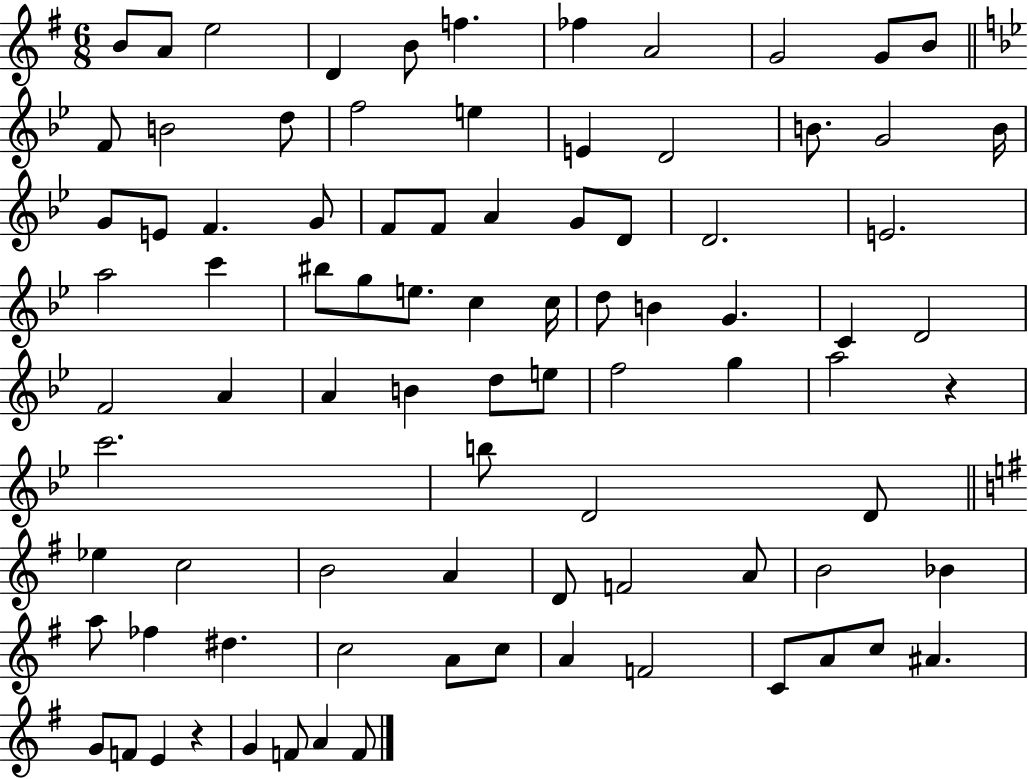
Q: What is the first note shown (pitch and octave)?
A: B4